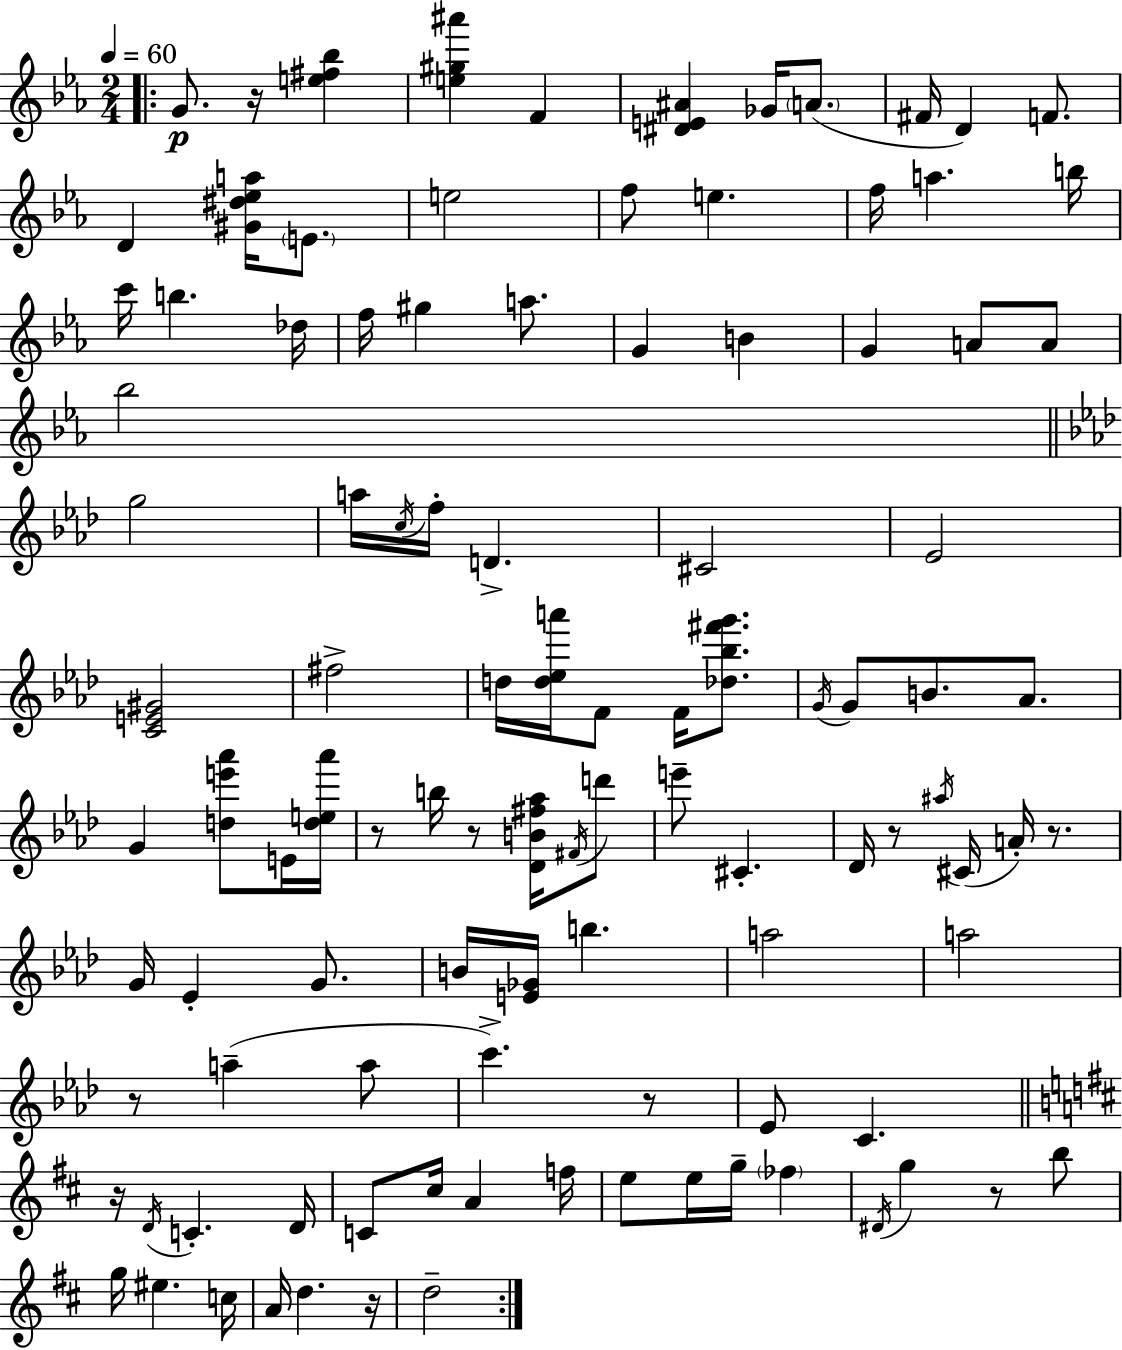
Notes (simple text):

G4/e. R/s [E5,F#5,Bb5]/q [E5,G#5,A#6]/q F4/q [D#4,E4,A#4]/q Gb4/s A4/e. F#4/s D4/q F4/e. D4/q [G#4,D#5,Eb5,A5]/s E4/e. E5/h F5/e E5/q. F5/s A5/q. B5/s C6/s B5/q. Db5/s F5/s G#5/q A5/e. G4/q B4/q G4/q A4/e A4/e Bb5/h G5/h A5/s {C5/s} F5/s D4/q. C#4/h Eb4/h [C4,E4,G#4]/h F#5/h D5/s [D5,Eb5,A6]/s F4/e F4/s [Db5,Bb5,F#6,G6]/e. {G4/s} G4/e B4/e. Ab4/e. G4/q [D5,E6,Ab6]/e E4/s [D5,E5,Ab6]/s R/e B5/s R/e [Db4,B4,F#5,Ab5]/s {F#4/s} D6/e E6/e C#4/q. Db4/s R/e {A#5/s} C#4/s A4/s R/e. G4/s Eb4/q G4/e. B4/s [E4,Gb4]/s B5/q. A5/h A5/h R/e A5/q A5/e C6/q. R/e Eb4/e C4/q. R/s {D4/s} C4/q. D4/s C4/e C#5/s A4/q F5/s E5/e E5/s G5/s Fb5/q {D#4/s} G5/q R/e B5/e G5/s E#5/q. C5/s A4/s D5/q. R/s D5/h